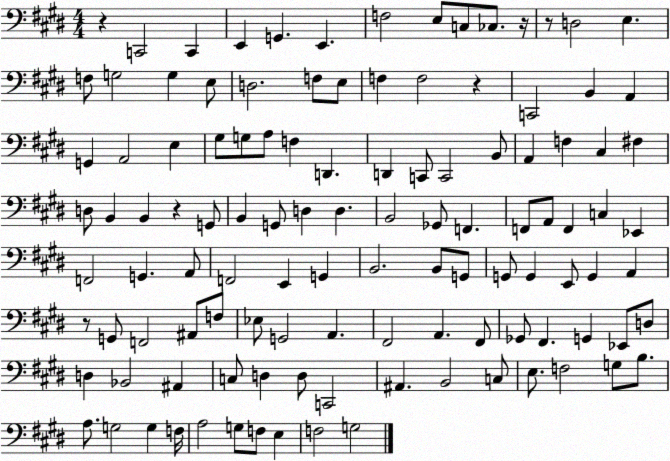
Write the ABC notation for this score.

X:1
T:
M:4/4
L:1/8
K:E clef=bass
z2 =C,,4 =C,,2 | E,,2 =G,,3 E,,3 | =F,4 E, =C, _C,3/2 z/2 | z =D,4 E,3 |
=F, =G,4 =G,2 E, | =D,6 =F, E, | =F,2 =F,4 z2 | =C,,4 B,,2 A,,2 |
=G,,2 A,,4 E,2 | G, =G, A, =F,2 =D,,3 | =D,,2 =C,, =C,,4 B,, | A,,2 =F,2 C,2 ^F,2 |
=D, B,,2 B,,2 z2 =G,, | B,,2 =G,, =D,2 =D,3 | B,,4 _G,, =F,,3 | =F,, A,, =F,,2 =C,2 _E,,2 |
=F,,4 =G,,3 A,, | =F,,4 E,,2 =G,,2 | B,,6 B,, =G,, | =G,, =G,,2 E,, =G,,2 A,,2 |
z =G,, =F,,4 ^A,, =F, | _E, =G,,4 A,,3 | F,,4 A,,3 F,, | _G,, F,,3 =G,,2 _E,, =D, |
=D,2 _B,,4 ^A,,2 | =C, =D,2 =D, =C,,4 | ^A,,3 B,,4 =C, | E,3/2 =F,4 =G, B,3/2 |
A,3/2 =G,4 =G,2 =F,/2 | A,4 =G, =F, E,2 | =F,4 =G,4 |]